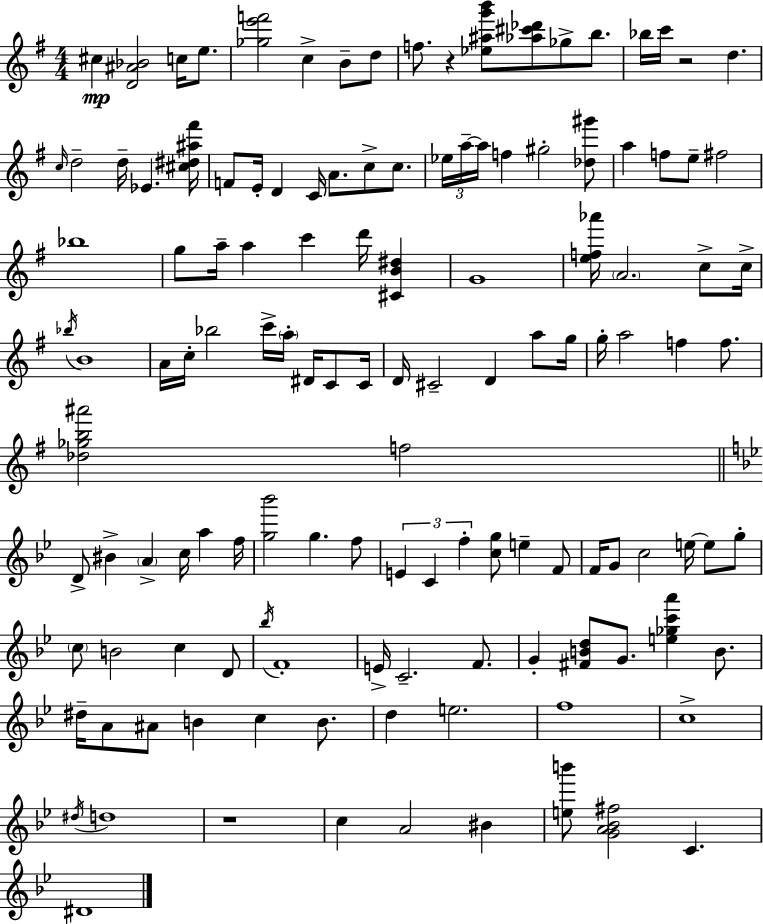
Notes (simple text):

C#5/q [D4,A#4,Bb4]/h C5/s E5/e. [Gb5,E6,F6]/h C5/q B4/e D5/e F5/e. R/q [Eb5,A#5,G6,B6]/e [Ab5,C#6,Db6]/e Gb5/e B5/e. Bb5/s C6/s R/h D5/q. {C5/s} D5/h D5/s Eb4/q. [C#5,D#5,A#5,F#6]/s F4/e E4/s D4/q C4/s A4/e. C5/e C5/e. 3(Eb5/s A5/s A5/s) F5/q G#5/h [Db5,G#6]/e A5/q F5/e E5/e F#5/h Bb5/w G5/e A5/s A5/q C6/q D6/s [C#4,B4,D#5]/q G4/w [E5,F5,Ab6]/s A4/h. C5/e C5/s {Bb5/s} B4/w A4/s C5/s Bb5/h C6/s A5/s D#4/s C4/e C4/s D4/s C#4/h D4/q A5/e G5/s G5/s A5/h F5/q F5/e. [Db5,Gb5,B5,A#6]/h F5/h D4/e B#4/q A4/q C5/s A5/q F5/s [G5,Bb6]/h G5/q. F5/e 3(E4/q C4/q F5/q) [C5,G5]/e E5/q F4/e F4/s G4/e C5/h E5/s E5/e G5/e C5/e B4/h C5/q D4/e {Bb5/s} F4/w E4/s C4/h. F4/e. G4/q [F#4,B4,D5]/e G4/e. [E5,Gb5,C6,A6]/q B4/e. D#5/s A4/e A#4/e B4/q C5/q B4/e. D5/q E5/h. F5/w C5/w {D#5/s} D5/w R/w C5/q A4/h B#4/q [E5,B6]/e [G4,A4,Bb4,F#5]/h C4/q. D#4/w